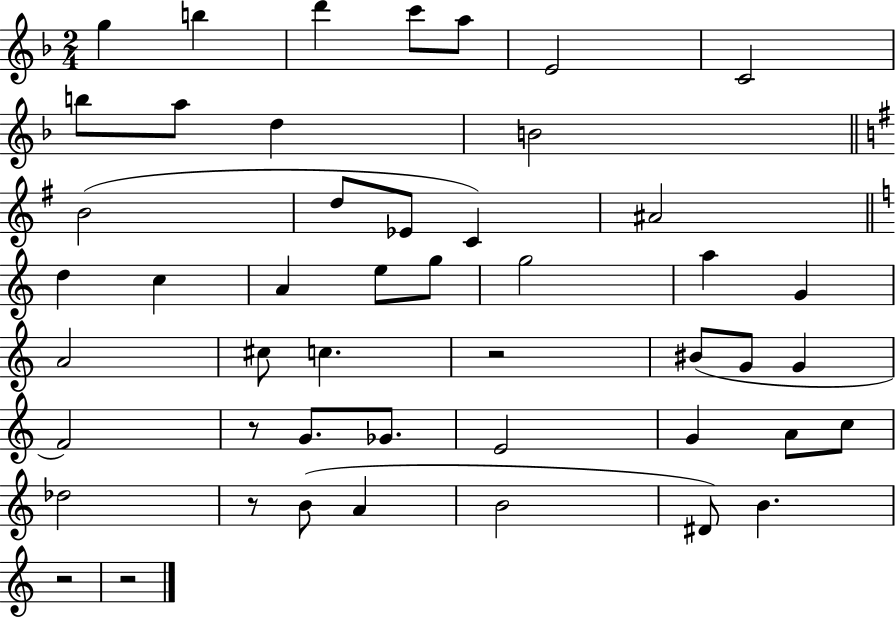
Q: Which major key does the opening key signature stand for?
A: F major